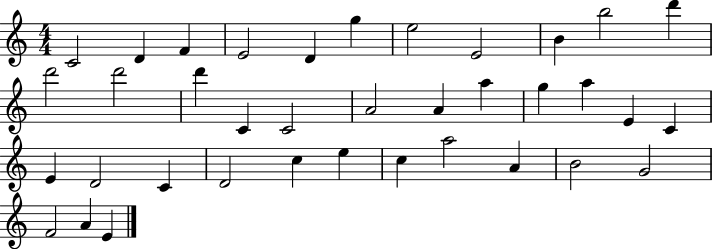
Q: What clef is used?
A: treble